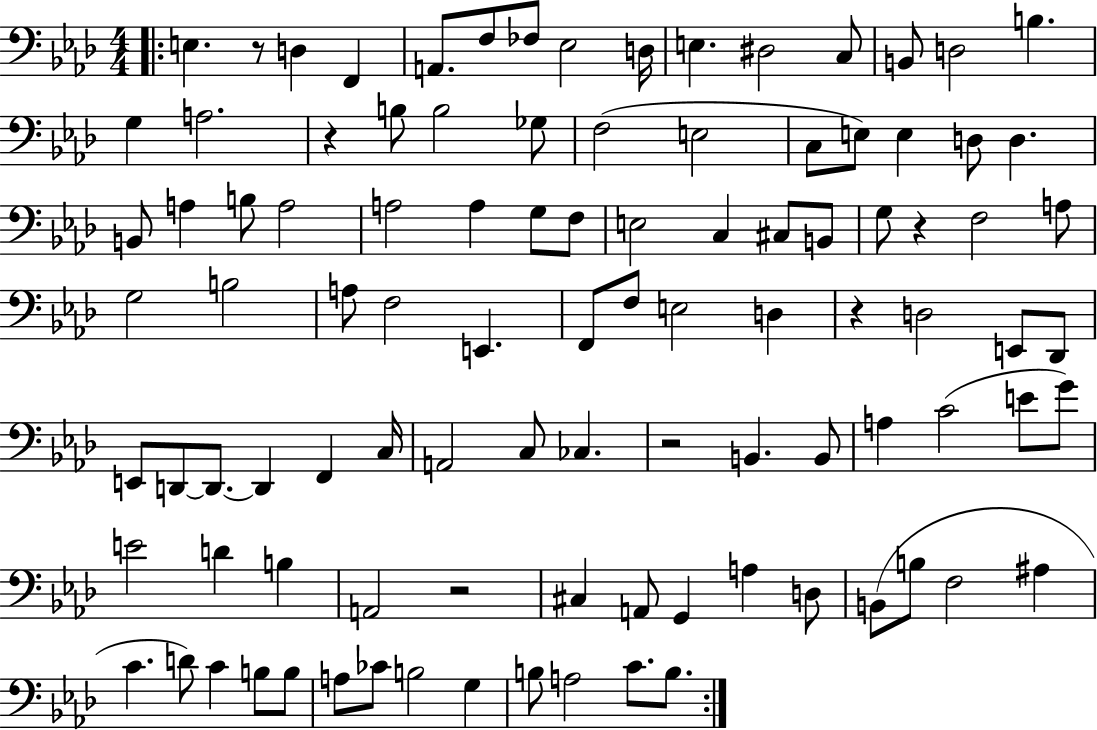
E3/q. R/e D3/q F2/q A2/e. F3/e Fb3/e Eb3/h D3/s E3/q. D#3/h C3/e B2/e D3/h B3/q. G3/q A3/h. R/q B3/e B3/h Gb3/e F3/h E3/h C3/e E3/e E3/q D3/e D3/q. B2/e A3/q B3/e A3/h A3/h A3/q G3/e F3/e E3/h C3/q C#3/e B2/e G3/e R/q F3/h A3/e G3/h B3/h A3/e F3/h E2/q. F2/e F3/e E3/h D3/q R/q D3/h E2/e Db2/e E2/e D2/e D2/e. D2/q F2/q C3/s A2/h C3/e Cb3/q. R/h B2/q. B2/e A3/q C4/h E4/e G4/e E4/h D4/q B3/q A2/h R/h C#3/q A2/e G2/q A3/q D3/e B2/e B3/e F3/h A#3/q C4/q. D4/e C4/q B3/e B3/e A3/e Cb4/e B3/h G3/q B3/e A3/h C4/e. B3/e.